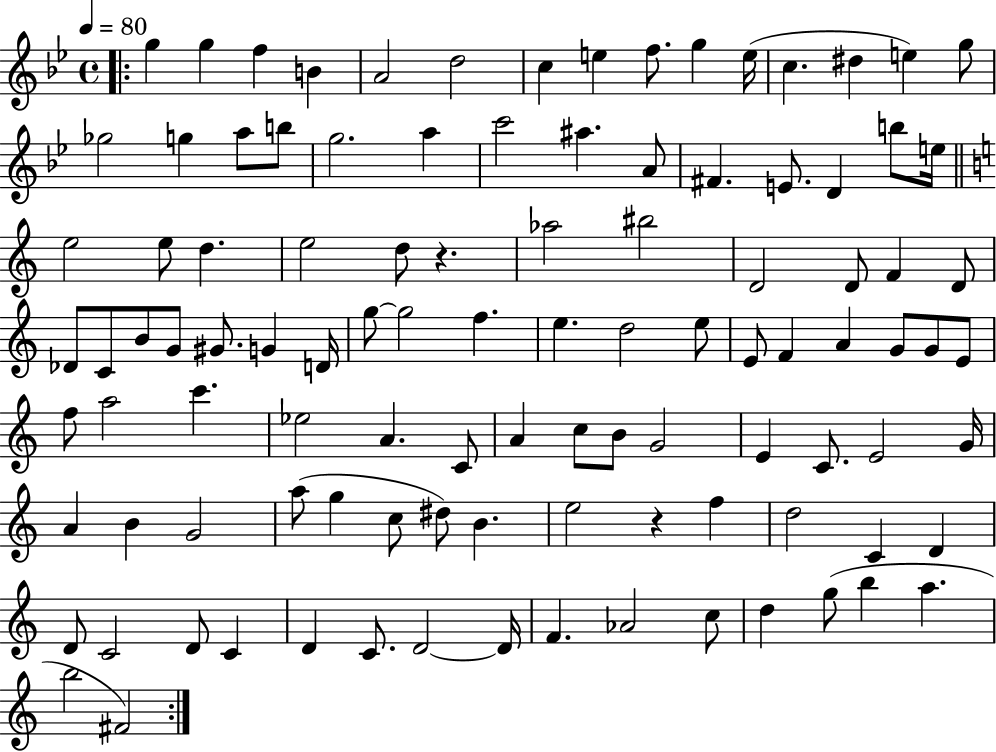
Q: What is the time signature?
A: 4/4